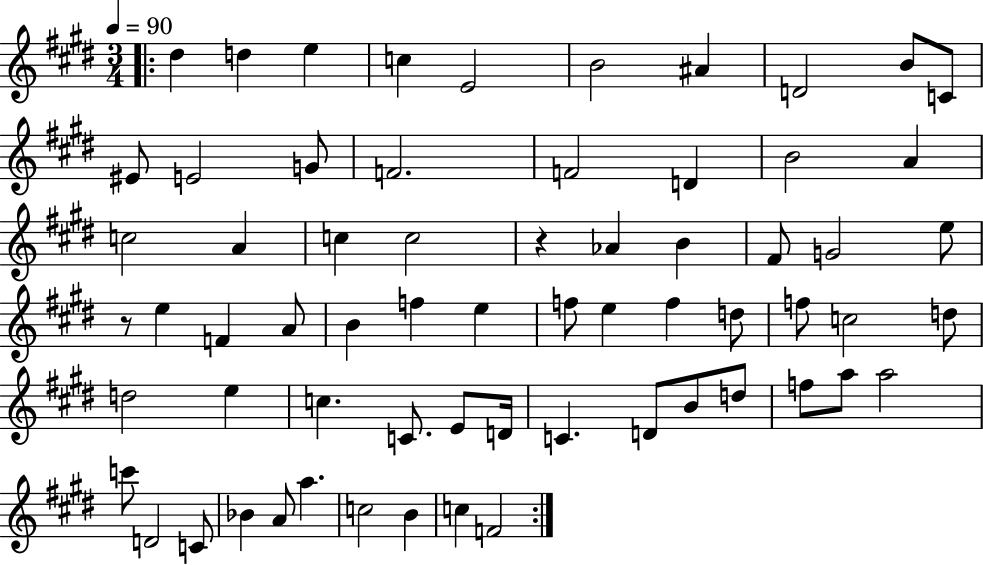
{
  \clef treble
  \numericTimeSignature
  \time 3/4
  \key e \major
  \tempo 4 = 90
  \repeat volta 2 { \bar ".|:" dis''4 d''4 e''4 | c''4 e'2 | b'2 ais'4 | d'2 b'8 c'8 | \break eis'8 e'2 g'8 | f'2. | f'2 d'4 | b'2 a'4 | \break c''2 a'4 | c''4 c''2 | r4 aes'4 b'4 | fis'8 g'2 e''8 | \break r8 e''4 f'4 a'8 | b'4 f''4 e''4 | f''8 e''4 f''4 d''8 | f''8 c''2 d''8 | \break d''2 e''4 | c''4. c'8. e'8 d'16 | c'4. d'8 b'8 d''8 | f''8 a''8 a''2 | \break c'''8 d'2 c'8 | bes'4 a'8 a''4. | c''2 b'4 | c''4 f'2 | \break }
}